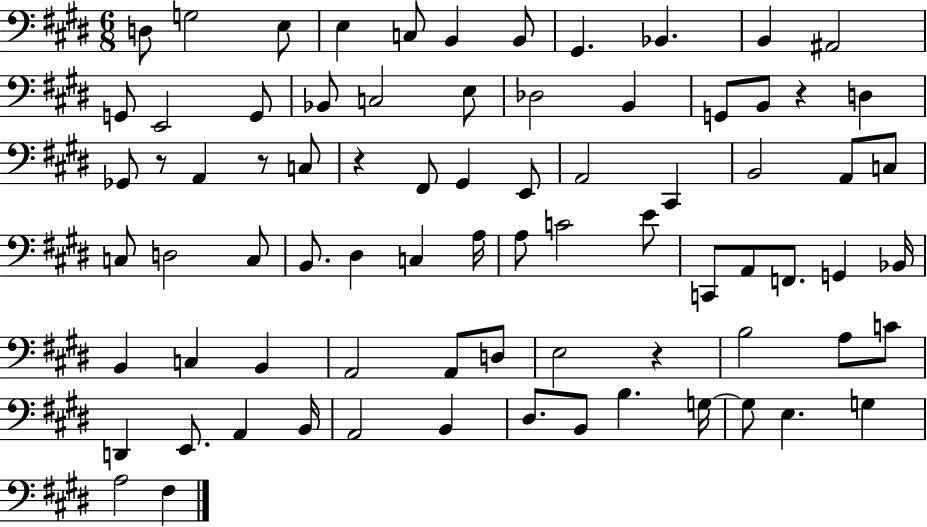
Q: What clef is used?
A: bass